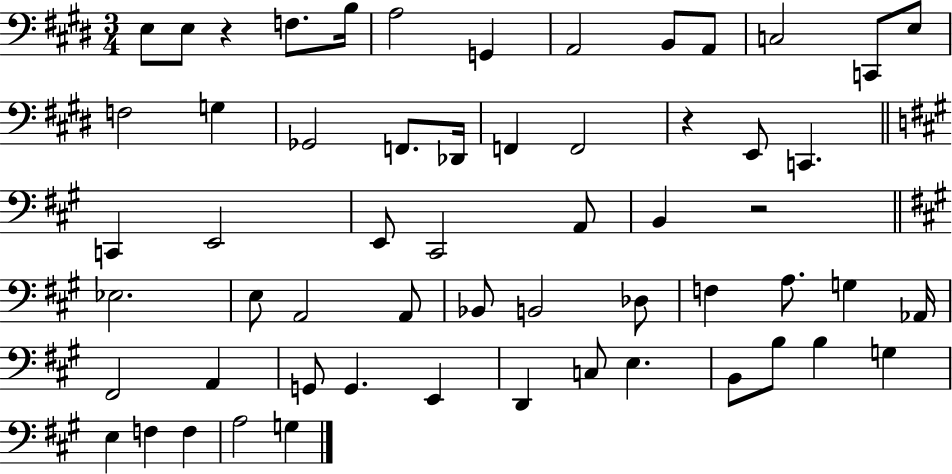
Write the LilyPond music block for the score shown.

{
  \clef bass
  \numericTimeSignature
  \time 3/4
  \key e \major
  e8 e8 r4 f8. b16 | a2 g,4 | a,2 b,8 a,8 | c2 c,8 e8 | \break f2 g4 | ges,2 f,8. des,16 | f,4 f,2 | r4 e,8 c,4. | \break \bar "||" \break \key a \major c,4 e,2 | e,8 cis,2 a,8 | b,4 r2 | \bar "||" \break \key a \major ees2. | e8 a,2 a,8 | bes,8 b,2 des8 | f4 a8. g4 aes,16 | \break fis,2 a,4 | g,8 g,4. e,4 | d,4 c8 e4. | b,8 b8 b4 g4 | \break e4 f4 f4 | a2 g4 | \bar "|."
}